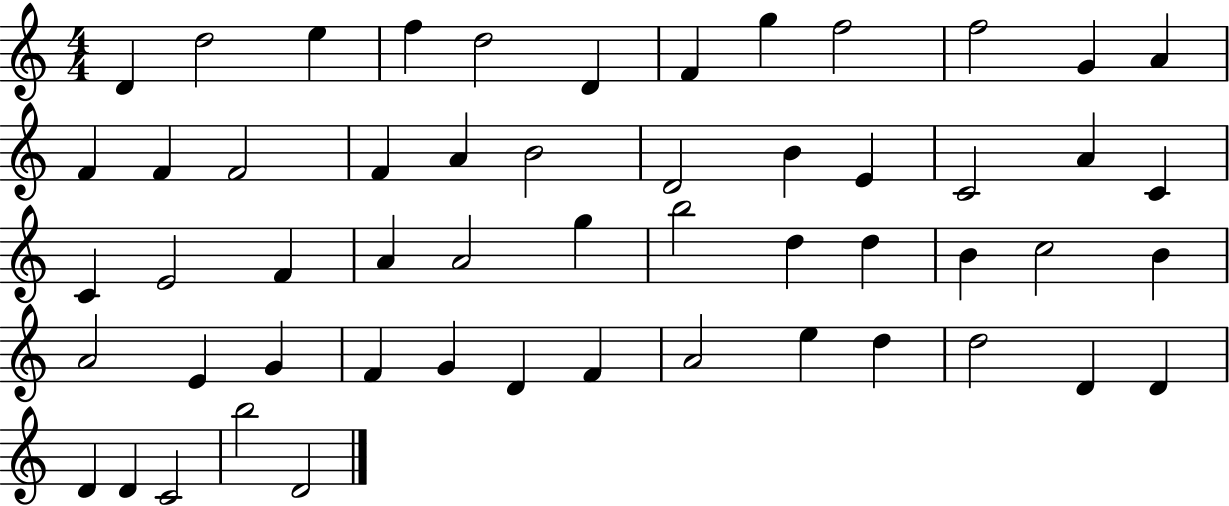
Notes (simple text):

D4/q D5/h E5/q F5/q D5/h D4/q F4/q G5/q F5/h F5/h G4/q A4/q F4/q F4/q F4/h F4/q A4/q B4/h D4/h B4/q E4/q C4/h A4/q C4/q C4/q E4/h F4/q A4/q A4/h G5/q B5/h D5/q D5/q B4/q C5/h B4/q A4/h E4/q G4/q F4/q G4/q D4/q F4/q A4/h E5/q D5/q D5/h D4/q D4/q D4/q D4/q C4/h B5/h D4/h